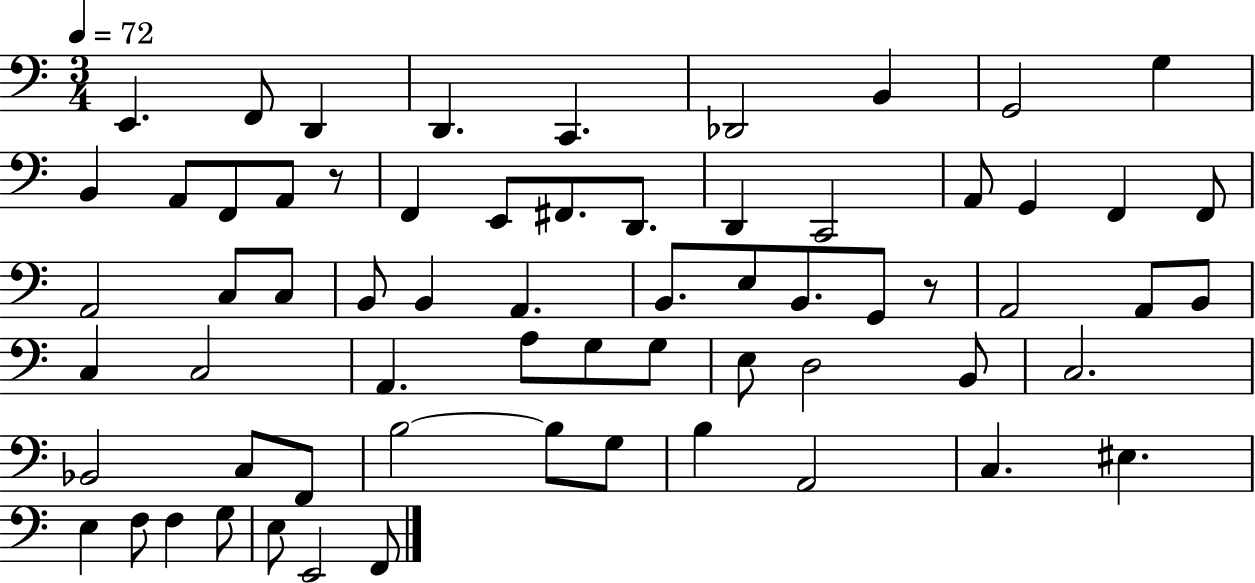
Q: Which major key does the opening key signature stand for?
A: C major